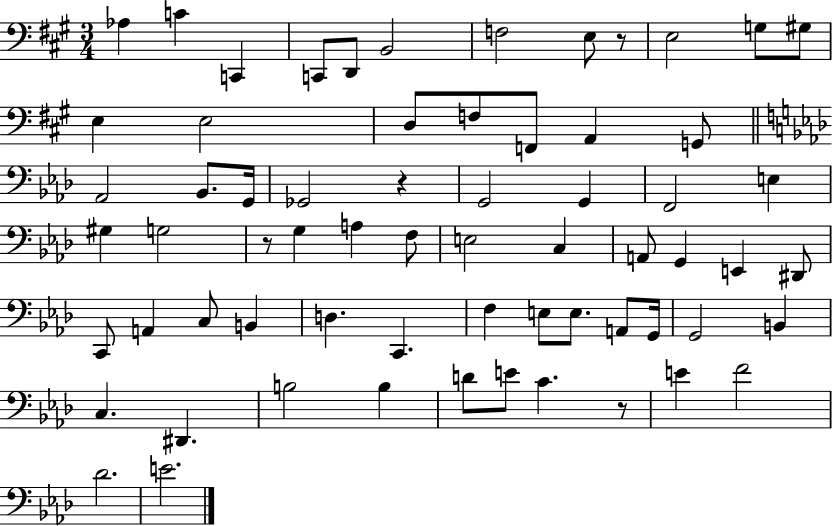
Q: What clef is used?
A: bass